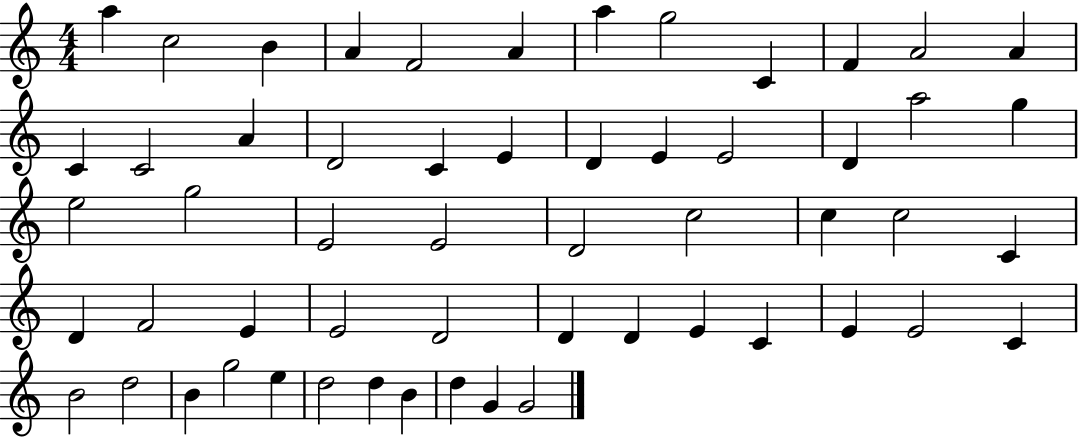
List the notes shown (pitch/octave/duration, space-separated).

A5/q C5/h B4/q A4/q F4/h A4/q A5/q G5/h C4/q F4/q A4/h A4/q C4/q C4/h A4/q D4/h C4/q E4/q D4/q E4/q E4/h D4/q A5/h G5/q E5/h G5/h E4/h E4/h D4/h C5/h C5/q C5/h C4/q D4/q F4/h E4/q E4/h D4/h D4/q D4/q E4/q C4/q E4/q E4/h C4/q B4/h D5/h B4/q G5/h E5/q D5/h D5/q B4/q D5/q G4/q G4/h